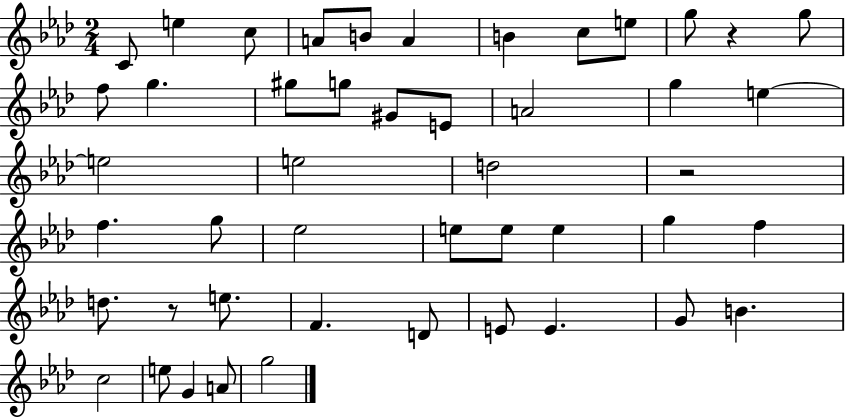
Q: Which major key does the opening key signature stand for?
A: Ab major